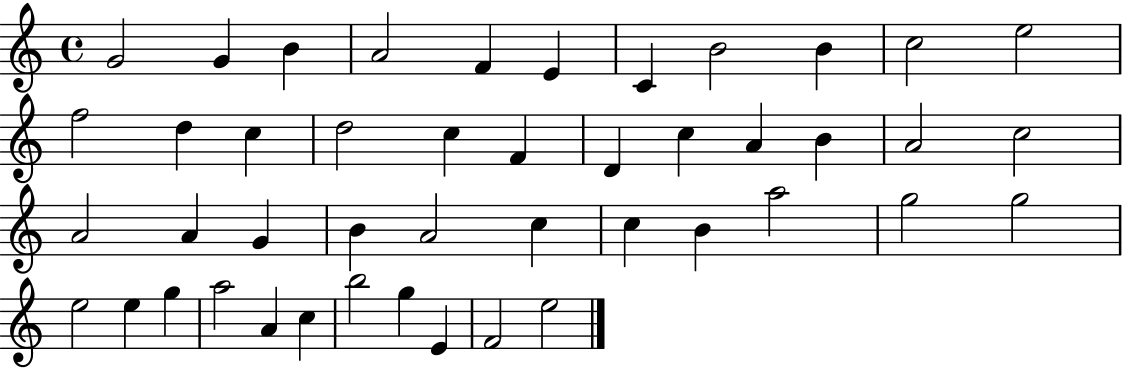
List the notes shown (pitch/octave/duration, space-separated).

G4/h G4/q B4/q A4/h F4/q E4/q C4/q B4/h B4/q C5/h E5/h F5/h D5/q C5/q D5/h C5/q F4/q D4/q C5/q A4/q B4/q A4/h C5/h A4/h A4/q G4/q B4/q A4/h C5/q C5/q B4/q A5/h G5/h G5/h E5/h E5/q G5/q A5/h A4/q C5/q B5/h G5/q E4/q F4/h E5/h